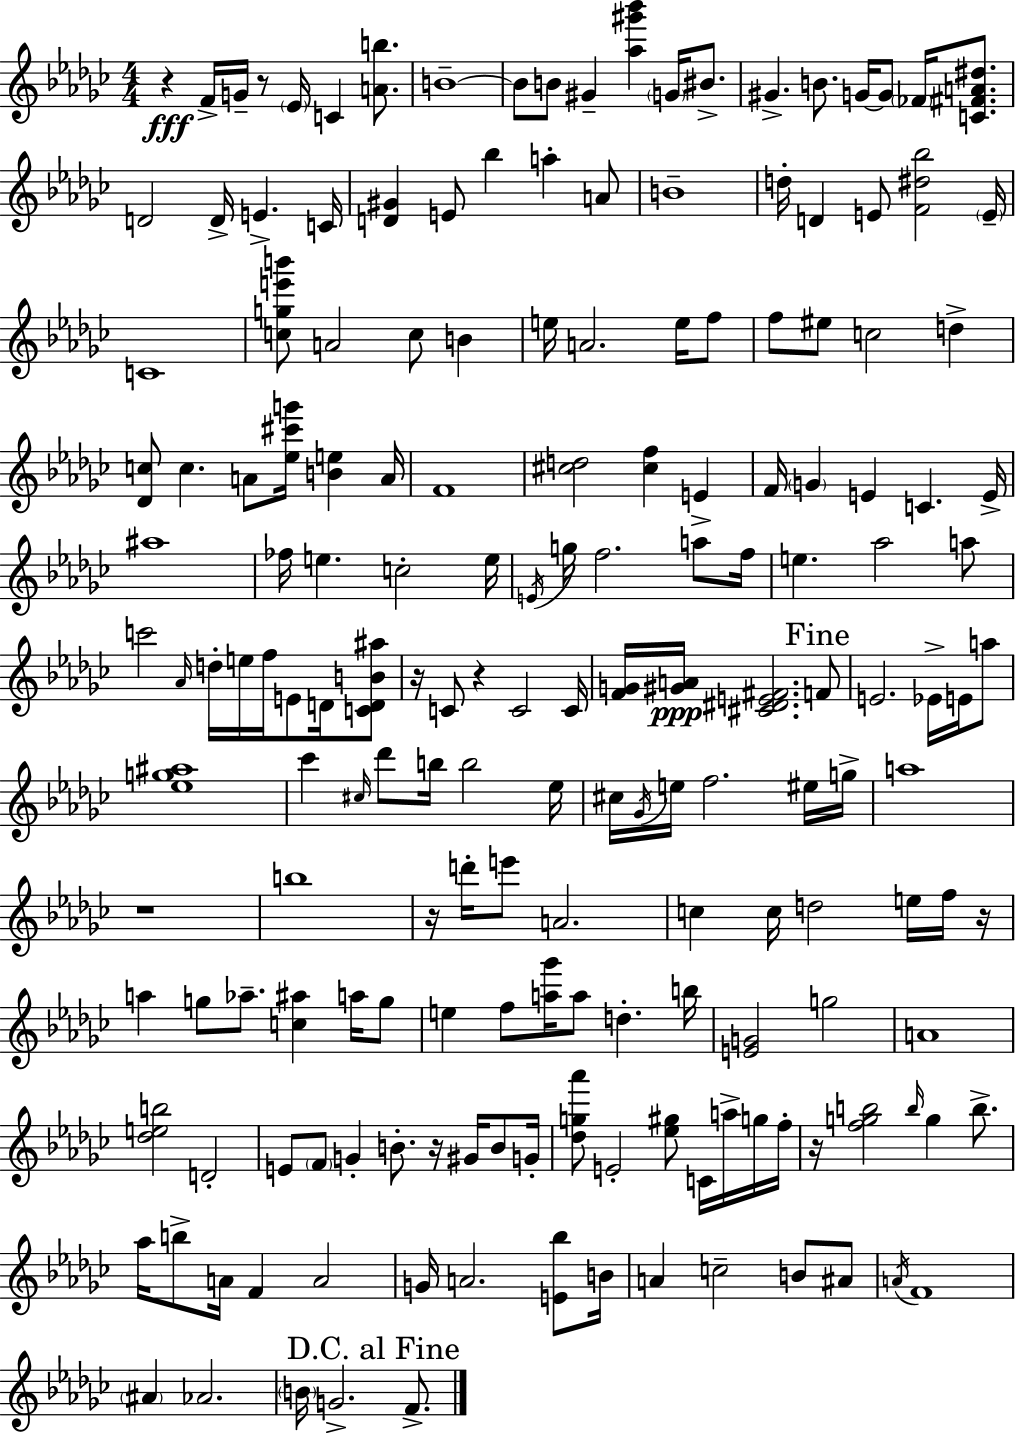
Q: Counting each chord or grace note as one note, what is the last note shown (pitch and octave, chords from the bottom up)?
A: F4